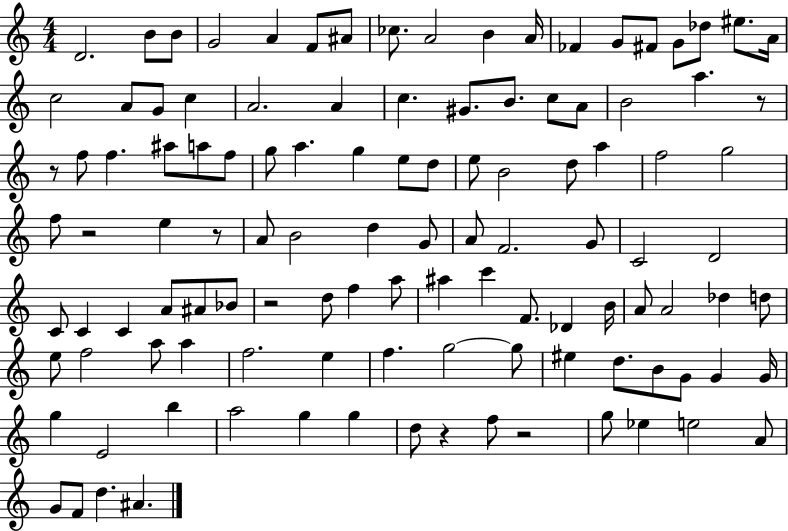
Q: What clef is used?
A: treble